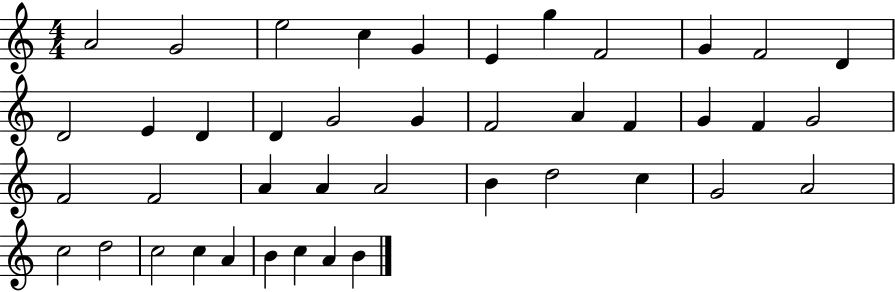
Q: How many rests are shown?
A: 0